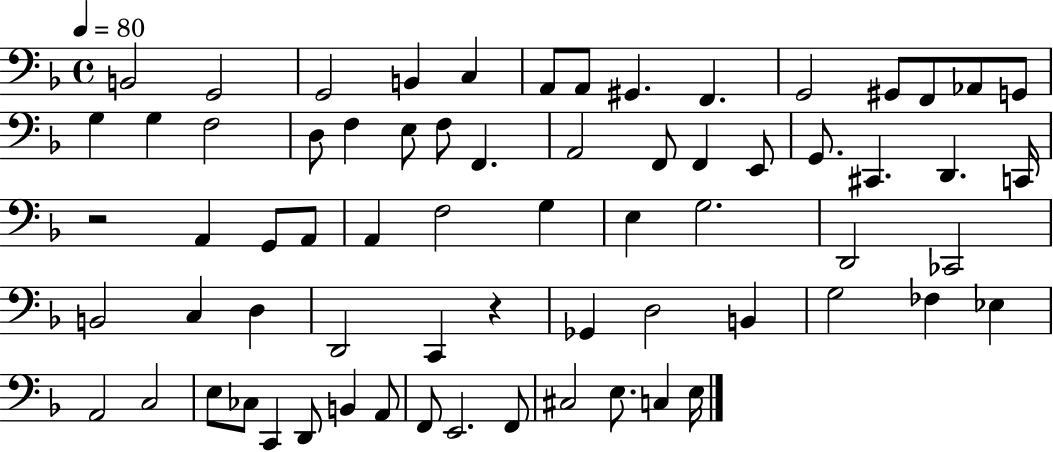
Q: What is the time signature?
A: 4/4